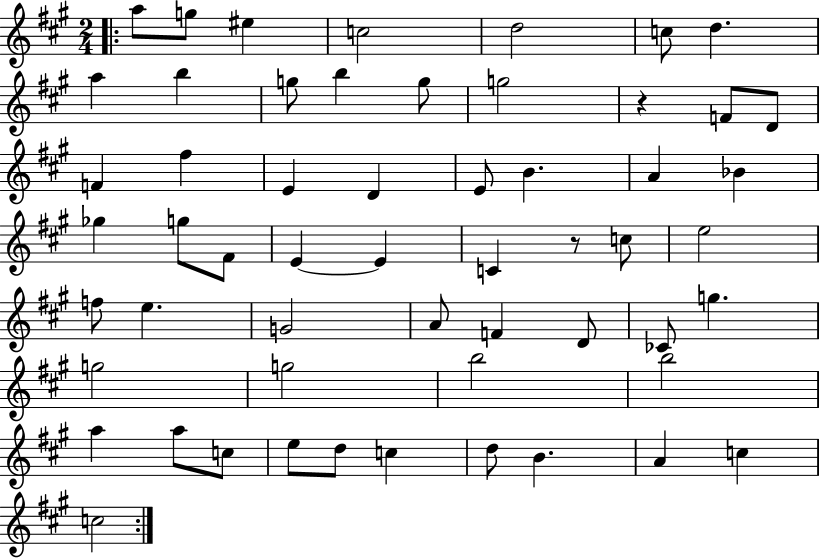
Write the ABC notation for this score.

X:1
T:
M:2/4
L:1/8
K:A
|: a =g ^e2 | =c4 | d4 | =c d3 |
a2 b2 | =g b2 =g | =g4 | z2 =F D |
=F2 ^f2 | E2 D2 | E B3 | A2 _B2 |
_g2 =g F | E2- E2 | =C2 z =c | e4 |
=f e3 | =G4 | A =F2 D | _C =g3 |
=g4 | =g4 | b4 | b4 |
a2 a =c | e d =c2 | d B3 | A2 =c2 |
=c4 :|